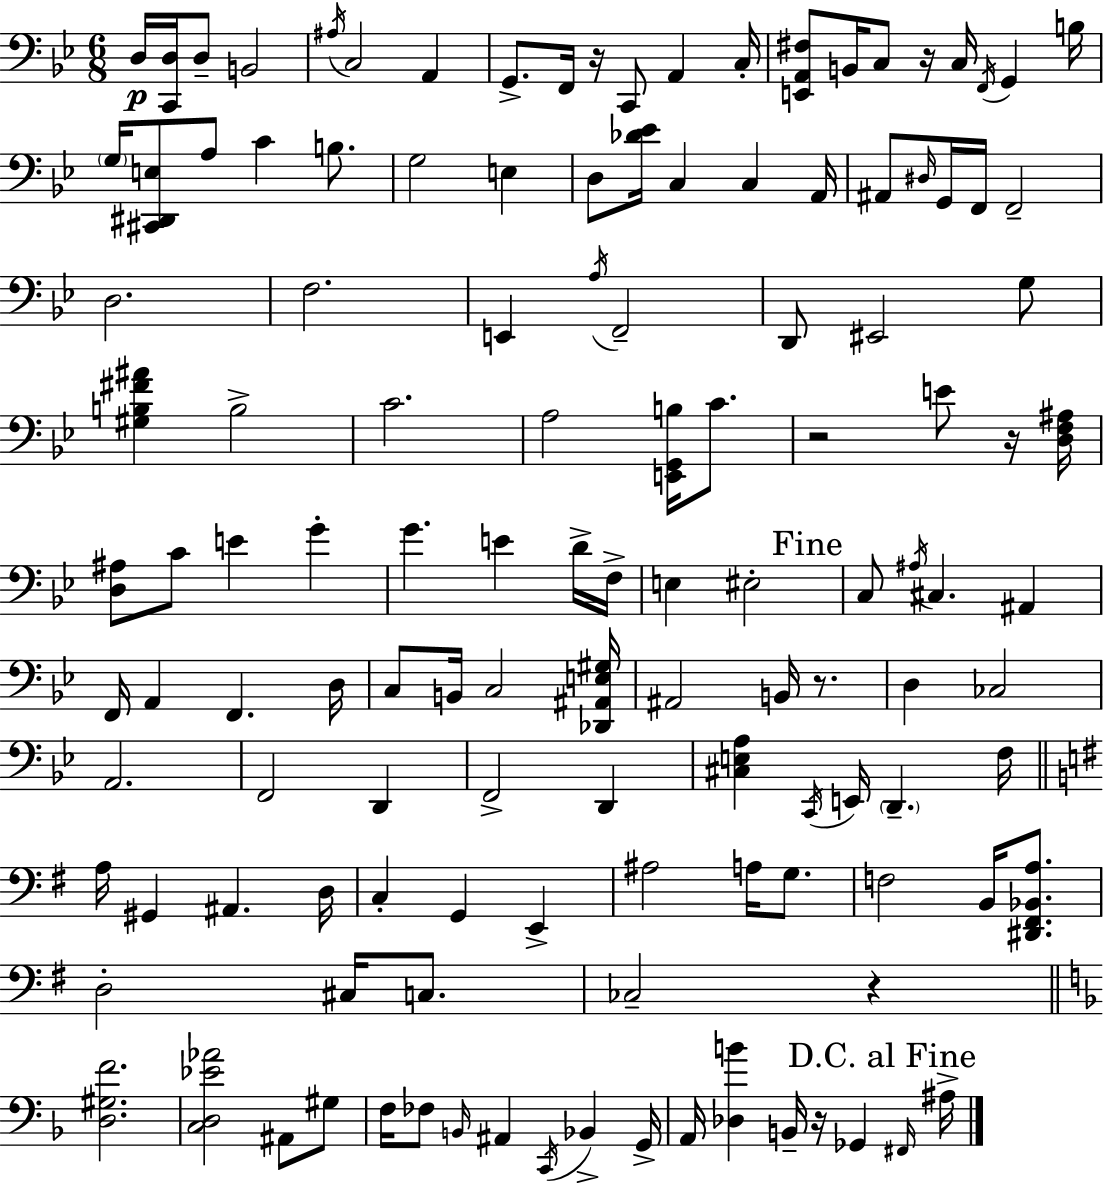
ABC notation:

X:1
T:
M:6/8
L:1/8
K:Gm clef=bass
!p!D,/2 [C,,D,]/2 !tenuto!D, =B,,4 | {/^A,/2} C,4 =A,,2 | !accent!G,,3/2 F,,/2 z/2 C,, A,,2 .C,/2 | [=E,,A,,^F,] =B,,/2 C, z/2 C,/2 {/=F,,/2} G,,2 =B,/2 |
G,/2 [^C,,^D,,=E,] A, =C2 =B,3/2 | G,4 =E,2 | D, [_DE]/2 C,2 C,2 A,,/2 | ^A,, {^D,/2} G,,/2 F,,/2 !tenuto!F,,4 |
D,6 | F,6 | =E,,2 {/A,/2} !tenuto!F,,4 | D,, ^E,,4 G, |
[^G,=B,^F^A]2 !accent!=B,4 | C6 | A,4 [=E,,G,,=B,]/2 C3/2 | z4 =E z/2 [D,F,^A,]/2 |
[D,^A,] C =E2 .G2 | G3 =E2 !accent!D/2 !accent!F,/2 | =E,2 .^E,4 "^Fine"| C, {/^A,/2} ^C,3 ^A,,2 |
F,,/2 A,,2 F,,3 D,/2 | C, =B,,/2 C,4 [_D,,^A,,=E,^G,]/2 | ^A,,4 =B,,/2 z3/2 | D,2 _C,4 |
A,,6 | F,,4 D,,2 | !accent!F,,4 D,,2 | [^C,=E,A,]2 {/=C,,/2} =E,,/2 !tenuto!D,,3 F,/2 ||
K:G clef=bass
A,/2 ^G,,2 ^A,,3 D,/2 | .C,2 G,,2 !accent!E,,2 | ^A,4 =A,/2 G,3/2 | =F,4 B,,/2 [^D,,^F,,_B,,A,]3/2 |
.D,4 ^C,/2 =C,3/2 | !tenuto!_C,4 z2 ||
K:F clef=bass
[D,^G,F]6 | [C,D,_E_A]4 ^A,, ^G, | F,/2 _F, {=B,,/2} ^A,,2 {/C,,/2} !accent!_B,,2 !accent!G,,/2 | A,,/2 [_D,=B]2 !tenuto!=B,,/2 z/2 _G,,2 {^F,,/2} !accent!^A,/2 "^D.C. al Fine"|]